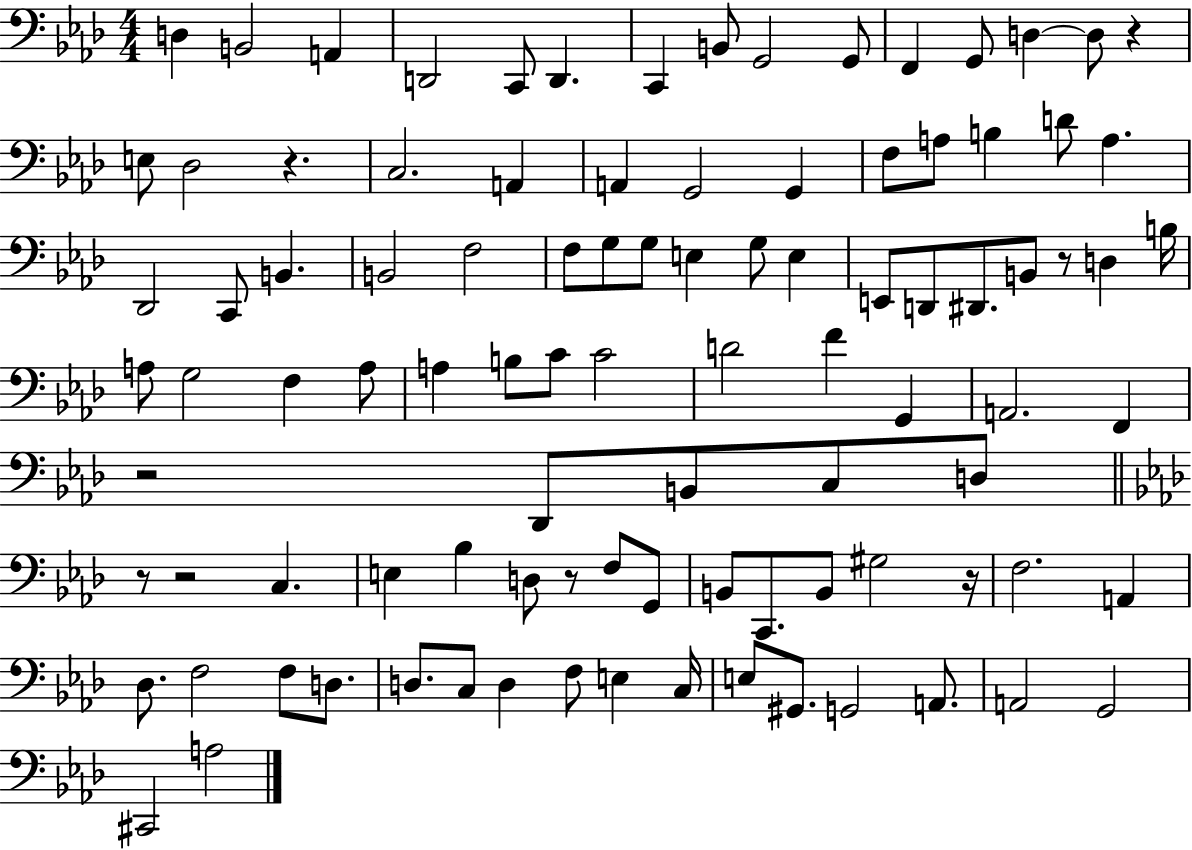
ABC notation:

X:1
T:
M:4/4
L:1/8
K:Ab clef=bass
=D,2 =B,,4 =A,,2 | =D,,4 C,, =D,,3 | C,,2 =B,, G,,4 G,, | F,,2 G,, =D,2- =D, z2 |
=E, D,4 z3 | C,6 =A,,2 | =A,,2 G,,4 G,,2 | F, =A, =B,2 =D =A,3 |
D,,4 C,, =B,,3 | =B,,4 F,4 | F, G, G, =E,2 G, =E,2 | =E,, =D,, ^D,,3/2 =B,, z =D,2 =B,/2 |
=A, G,4 F,2 =A, | =A,2 =B, C C4 | =D4 F2 G,,2 | =A,,6 F,,2 |
z4 D,, =B,, C, =D, ||
K:Fm clef=bass
z z4 C,3 | =E,2 B,2 =D, z F, G,, | =B,, C,,3/2 =B,, ^G,4 z/2 | F,6 =A,,2 |
D,3/2 F,4 F, =D,3/2 | =D,3/2 C, =D,2 F, =E,2 C,/2 | =E, ^G,,3/2 =G,,4 =A,,3/2 | =A,,4 G,,4 |
^C,,4 =A,4 |]